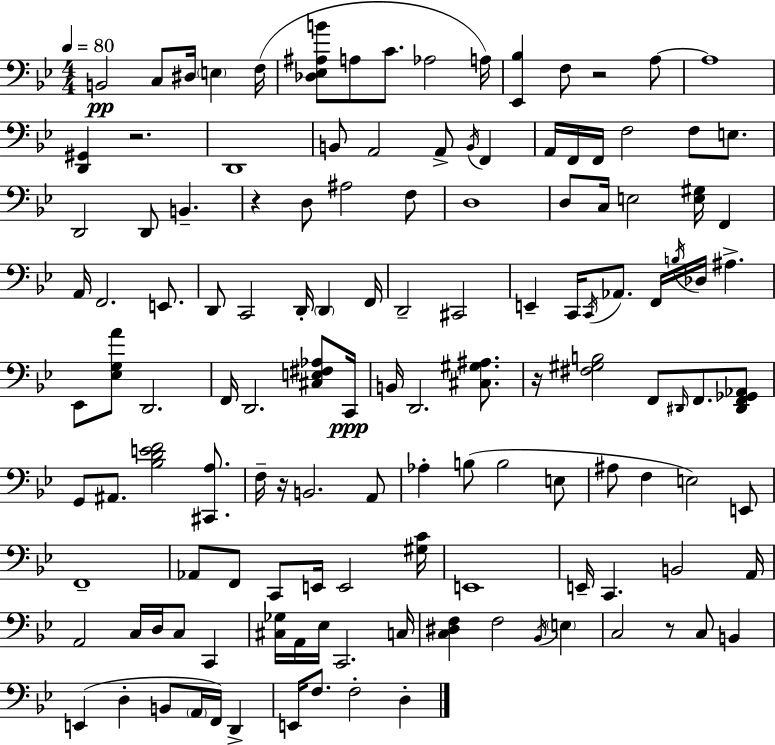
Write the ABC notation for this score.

X:1
T:
M:4/4
L:1/8
Q:1/4=80
K:Gm clef=bass
!pp!=B,,4 C, ^D,/2 =E,2 (F,/2 | [_D,E,^A,=B] =A, C3/2 _A,4 =A,/2) | [E,,B,]2 F, z4 A,- | A,8 |
[D,,^G,,]2 z6 | D,,8 | =B,, A,,4 !accent!A,, {/=B,,/2} F,,2 | A,,/2 F,,/2 F,,/2 F,4 F, =E,3/2 |
D,,4 D,, !tenuto!=B,,3 | z2 D, ^A,4 F, | D,8 | D, C,/2 =E,4 [=E,^G,]/2 F,,2 |
A,,/2 F,,6 =E,,3/2 | D,, C,,4 .D,,/2 D,,2 F,,/2 | !tenuto!D,,4 ^C,,4 | !tenuto!=E,,2 C,,/2 {/C,,/2} _A,,3/2 F,,/2 {/=B,/2} _D,/2 !accent!^A,3 |
E,, [E,G,A] D,,6 | F,,/2 D,,6 [^C,=E,^F,_A,] !ppp!=C,,/2 | =B,,/2 D,,6 [^C,^G,^A,]3/2 | z/2 [^F,^G,=B,]4 =F,, {^D,,/2} =F,,3/2 [^D,,=F,,_G,,_A,,] |
G,, ^A,,3/2 [B,D=EF]4 [^C,,=A,]3/2 | !tenuto!F,/2 z/2 =B,,6 A,, | ._A,2 (=B, =B,4 =E, | ^A, F,2 =E,4) =E,, |
!tenuto!F,,8 | _A,, F,, C,, =E,,/2 =E,,4 [^G,C]/2 | =E,,8 | !tenuto!=E,,/2 C,,3 =B,,4 A,,/2 |
A,,4 C,/2 D,/2 C, C,,2 | [^C,_G,]/2 A,,/2 E,/2 =C,,6 =C,/2 | [C,^D,F,]2 F,4 {/B,,/2} =E,2 | C,4 z C, =B,,2 |
(=E,,2 .D,2 =B,, A,,/2 F,,/2) !accent!D,,2 | =E,,/2 F,3/2 .F,4 .D,2 |]